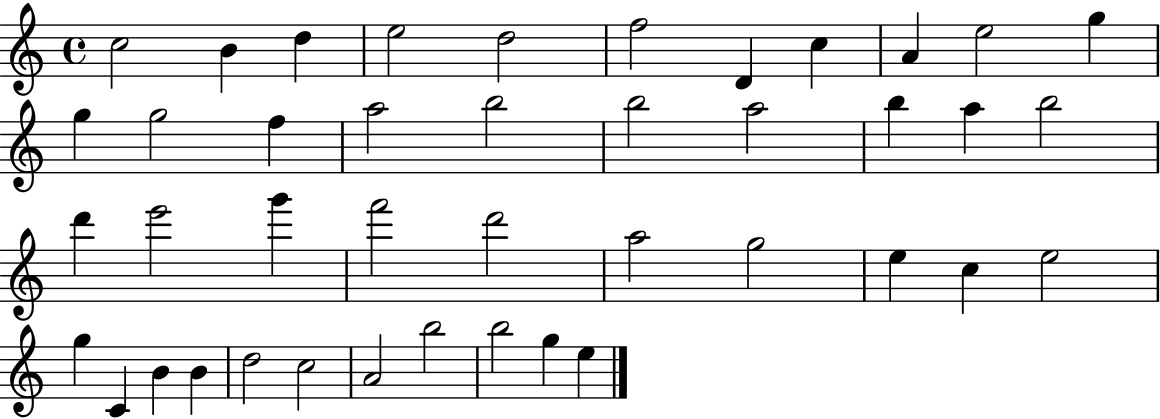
C5/h B4/q D5/q E5/h D5/h F5/h D4/q C5/q A4/q E5/h G5/q G5/q G5/h F5/q A5/h B5/h B5/h A5/h B5/q A5/q B5/h D6/q E6/h G6/q F6/h D6/h A5/h G5/h E5/q C5/q E5/h G5/q C4/q B4/q B4/q D5/h C5/h A4/h B5/h B5/h G5/q E5/q